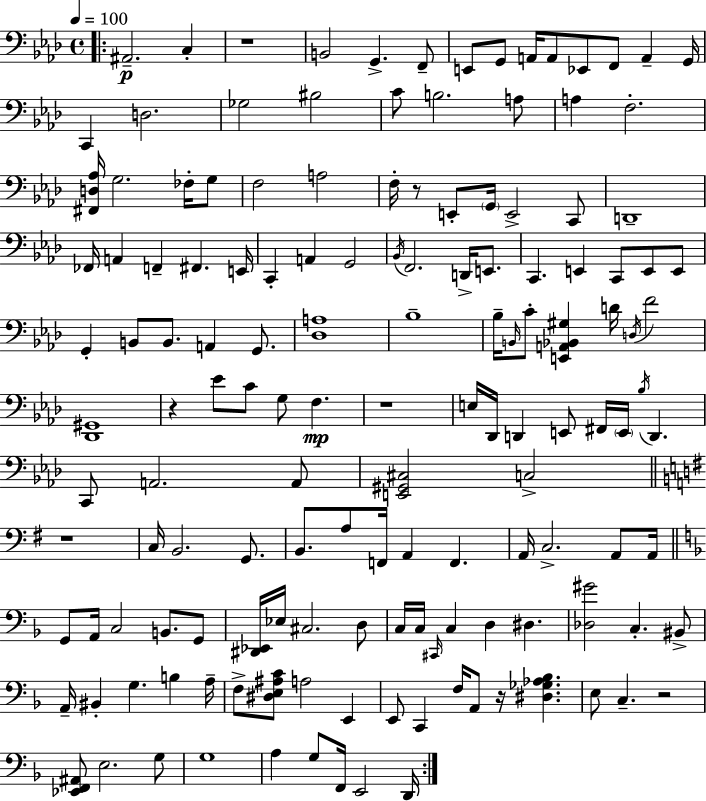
A#2/h. C3/q R/w B2/h G2/q. F2/e E2/e G2/e A2/s A2/e Eb2/e F2/e A2/q G2/s C2/q D3/h. Gb3/h B#3/h C4/e B3/h. A3/e A3/q F3/h. [F#2,D3,Ab3]/s G3/h. Fb3/s G3/e F3/h A3/h F3/s R/e E2/e G2/s E2/h C2/e D2/w Fb2/s A2/q F2/q F#2/q. E2/s C2/q A2/q G2/h {Bb2/s} F2/h. D2/s E2/e. C2/q. E2/q C2/e E2/e E2/e G2/q B2/e B2/e. A2/q G2/e. [Db3,A3]/w Bb3/w Bb3/s {B2/s} C4/e [E2,A2,Bb2,G#3]/q D4/s {D3/s} F4/h [Db2,G#2]/w R/q Eb4/e C4/e G3/e F3/q. R/w E3/s Db2/s D2/q E2/e F#2/s E2/s {Bb3/s} D2/q. C2/e A2/h. A2/e [E2,G#2,C#3]/h C3/h R/w C3/s B2/h. G2/e. B2/e. A3/e F2/s A2/q F2/q. A2/s C3/h. A2/e A2/s G2/e A2/s C3/h B2/e. G2/e [D#2,Eb2]/s Eb3/s C#3/h. D3/e C3/s C3/s {C#2/s} C3/q D3/q D#3/q. [Db3,G#4]/h C3/q. B#2/e A2/s B#2/q G3/q. B3/q A3/s F3/e [D#3,E3,A#3,C4]/e A3/h E2/q E2/e C2/q F3/s A2/e R/s [D#3,Gb3,Ab3,Bb3]/q. E3/e C3/q. R/h [Eb2,F2,A#2]/e E3/h. G3/e G3/w A3/q G3/e F2/s E2/h D2/s